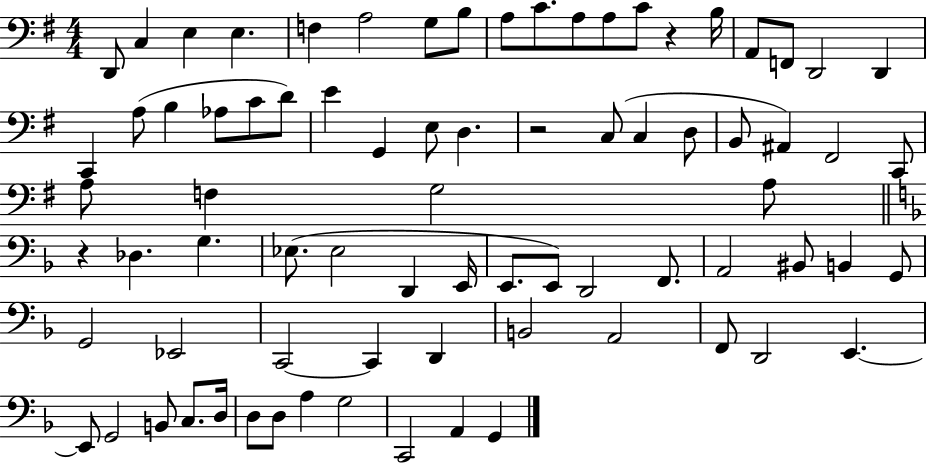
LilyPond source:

{
  \clef bass
  \numericTimeSignature
  \time 4/4
  \key g \major
  d,8 c4 e4 e4. | f4 a2 g8 b8 | a8 c'8. a8 a8 c'8 r4 b16 | a,8 f,8 d,2 d,4 | \break c,4 a8( b4 aes8 c'8 d'8) | e'4 g,4 e8 d4. | r2 c8( c4 d8 | b,8 ais,4) fis,2 c,8 | \break a8 f4 g2 a8 | \bar "||" \break \key f \major r4 des4. g4. | ees8.( ees2 d,4 e,16 | e,8. e,8) d,2 f,8. | a,2 bis,8 b,4 g,8 | \break g,2 ees,2 | c,2~ c,4 d,4 | b,2 a,2 | f,8 d,2 e,4.~ | \break e,8 g,2 b,8 c8. d16 | d8 d8 a4 g2 | c,2 a,4 g,4 | \bar "|."
}